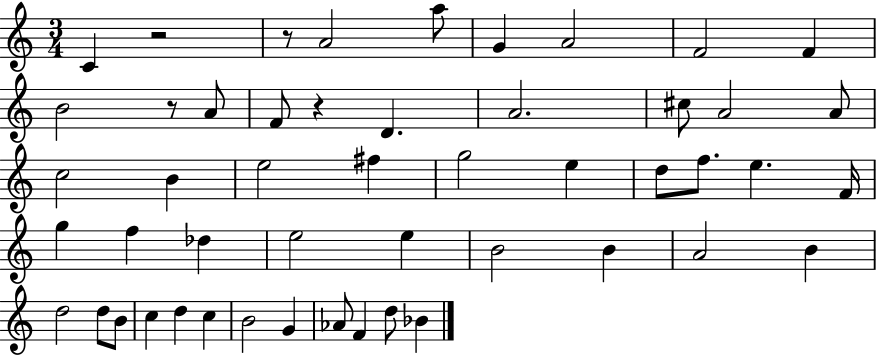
X:1
T:
M:3/4
L:1/8
K:C
C2 z4 | z A4 a | G2 A4 | F4 F2 |
B4 z A | F z2 D3 | A6 | ^c A4 A |
c4 B2 | e4 ^f2 | g4 e2 | d f3/2 e3 F/2 |
g2 f2 _d2 | e4 e2 | B4 B2 | A4 B2 |
d4 d B | c2 d2 c2 | B4 G2 | _A F2 d _B2 |]